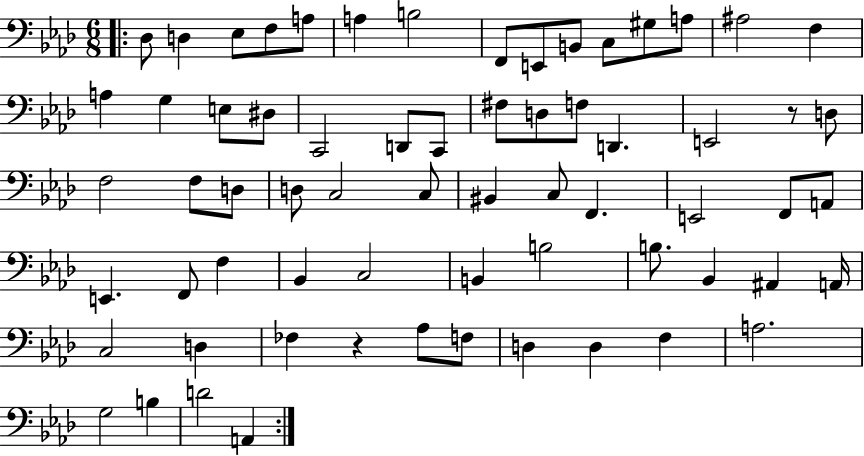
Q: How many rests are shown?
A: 2